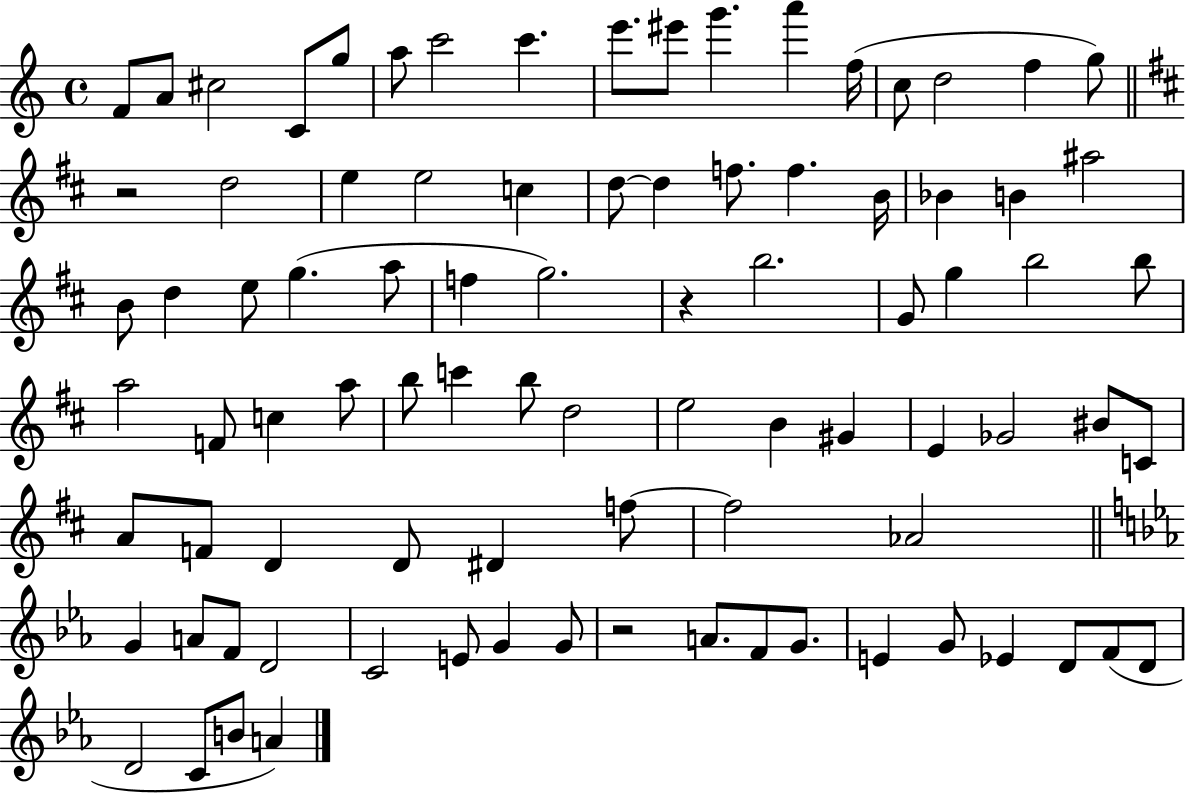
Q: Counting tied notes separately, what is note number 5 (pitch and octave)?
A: G5